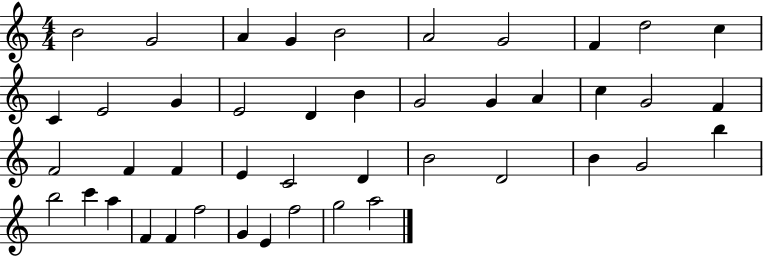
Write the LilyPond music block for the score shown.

{
  \clef treble
  \numericTimeSignature
  \time 4/4
  \key c \major
  b'2 g'2 | a'4 g'4 b'2 | a'2 g'2 | f'4 d''2 c''4 | \break c'4 e'2 g'4 | e'2 d'4 b'4 | g'2 g'4 a'4 | c''4 g'2 f'4 | \break f'2 f'4 f'4 | e'4 c'2 d'4 | b'2 d'2 | b'4 g'2 b''4 | \break b''2 c'''4 a''4 | f'4 f'4 f''2 | g'4 e'4 f''2 | g''2 a''2 | \break \bar "|."
}